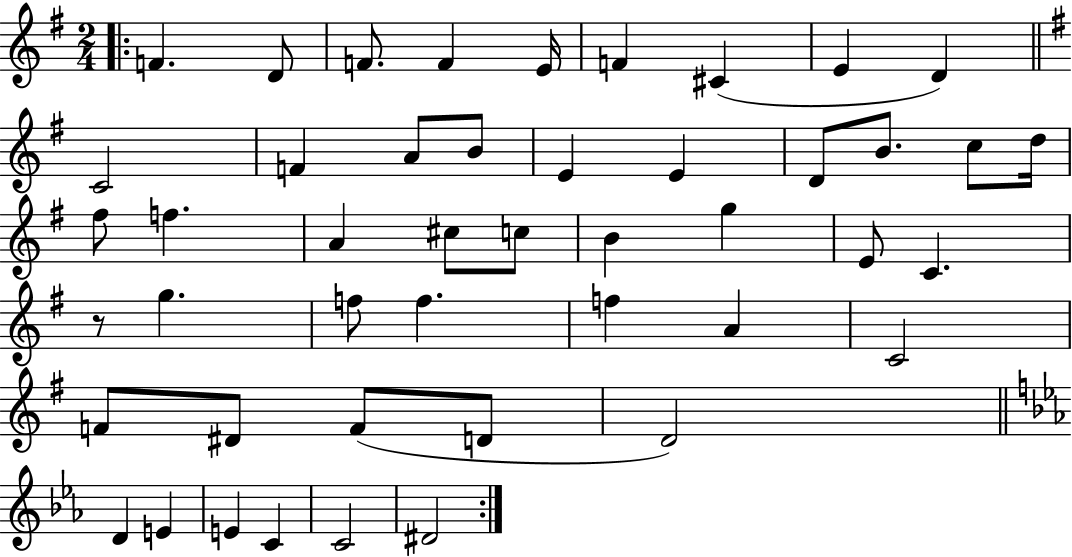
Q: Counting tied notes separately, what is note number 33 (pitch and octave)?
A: A4